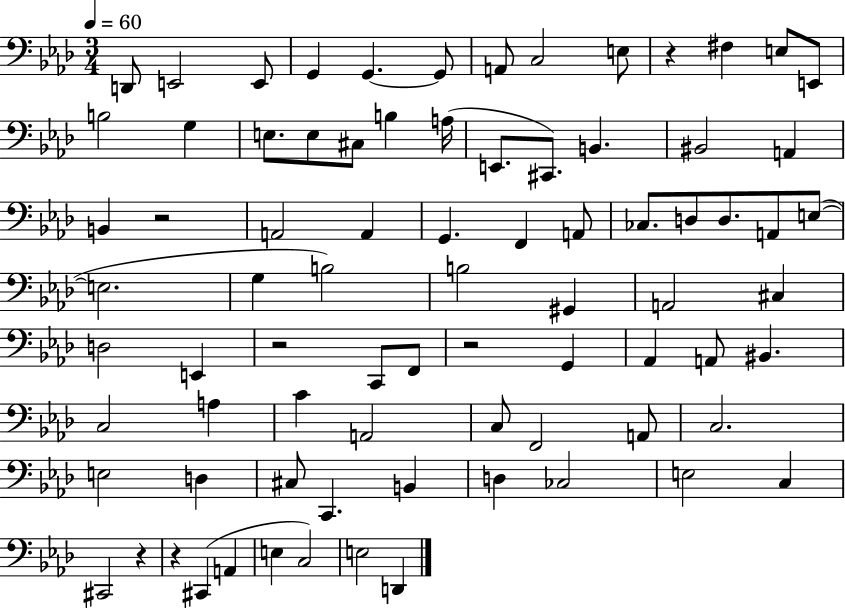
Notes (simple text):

D2/e E2/h E2/e G2/q G2/q. G2/e A2/e C3/h E3/e R/q F#3/q E3/e E2/e B3/h G3/q E3/e. E3/e C#3/e B3/q A3/s E2/e. C#2/e. B2/q. B#2/h A2/q B2/q R/h A2/h A2/q G2/q. F2/q A2/e Cb3/e. D3/e D3/e. A2/e E3/e E3/h. G3/q B3/h B3/h G#2/q A2/h C#3/q D3/h E2/q R/h C2/e F2/e R/h G2/q Ab2/q A2/e B#2/q. C3/h A3/q C4/q A2/h C3/e F2/h A2/e C3/h. E3/h D3/q C#3/e C2/q. B2/q D3/q Cb3/h E3/h C3/q C#2/h R/q R/q C#2/q A2/q E3/q C3/h E3/h D2/q